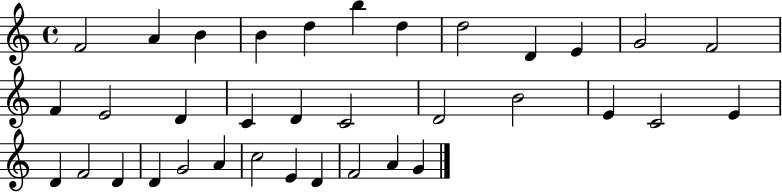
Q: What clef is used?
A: treble